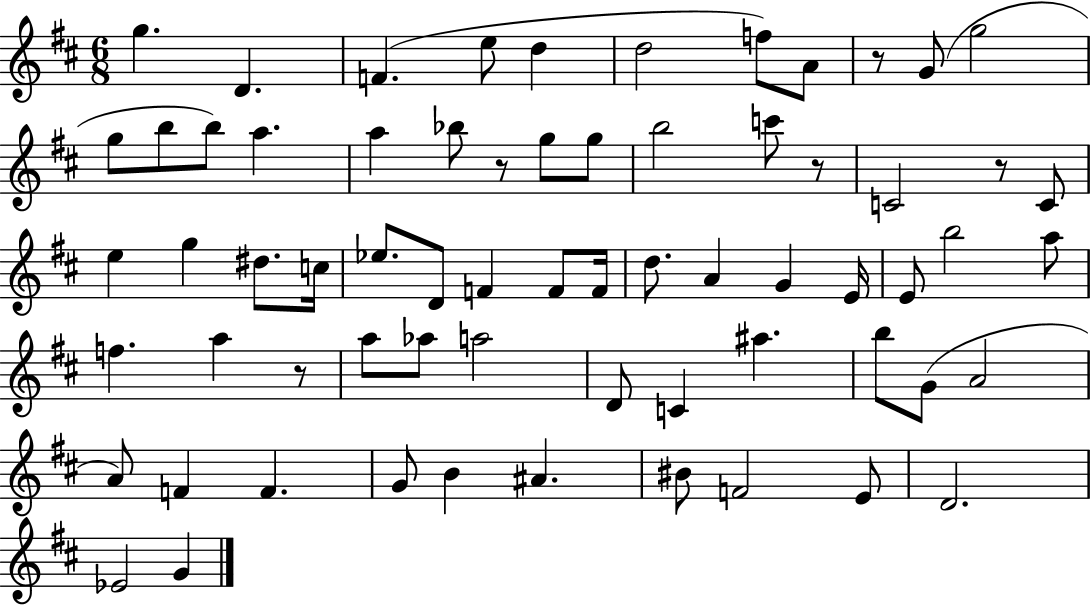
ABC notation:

X:1
T:
M:6/8
L:1/8
K:D
g3 D3 | (=F3 e d2 | d4 =f) A | z (G g4 |
g b b) a3 | a2 _b z g g | b4 =c' z | =C4 z =C |
e2 g2 ^d3/2 =c/2 | _e3/2 D =F2 =F =F/2 | d3/2 A2 G2 E/2 | E b4 a |
=f3 a2 z | a _a =a4 | D =C2 ^a3 | b (G A4 |
A) =F2 =F3 | G B2 ^A3 | ^B =F4 E | D6 |
_E4 G2 |]